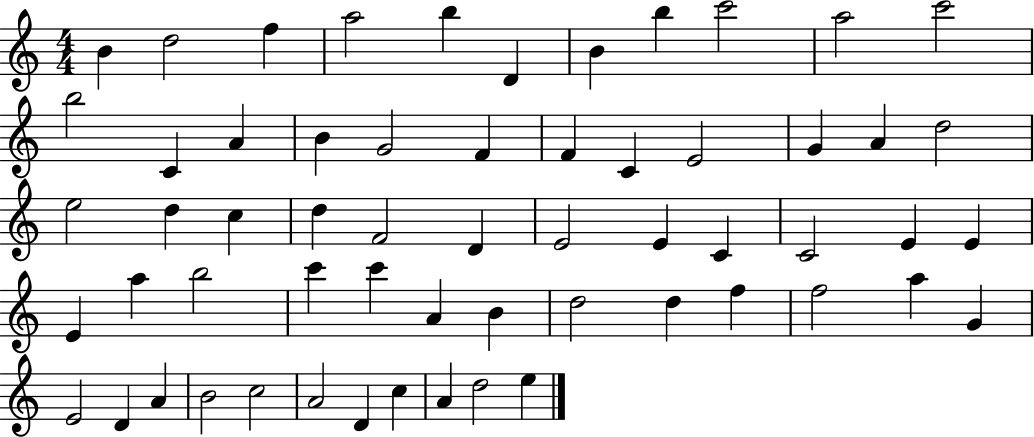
X:1
T:
M:4/4
L:1/8
K:C
B2 d4 f2 | a4 b2 D2 | B2 b2 c'4 | a4 c'4 |
b4 C2 A2 | B2 G4 F2 | F2 C2 E4 | G2 A2 d4 |
e4 d2 c2 | d2 F4 D2 | E4 E2 C2 | C4 E2 E2 |
E2 a2 b4 | c'2 c'2 A2 B2 | d4 d2 f2 | f4 a2 G2 |
E4 D2 A2 | B4 c4 | A4 D2 c2 | A2 d4 e2 |]